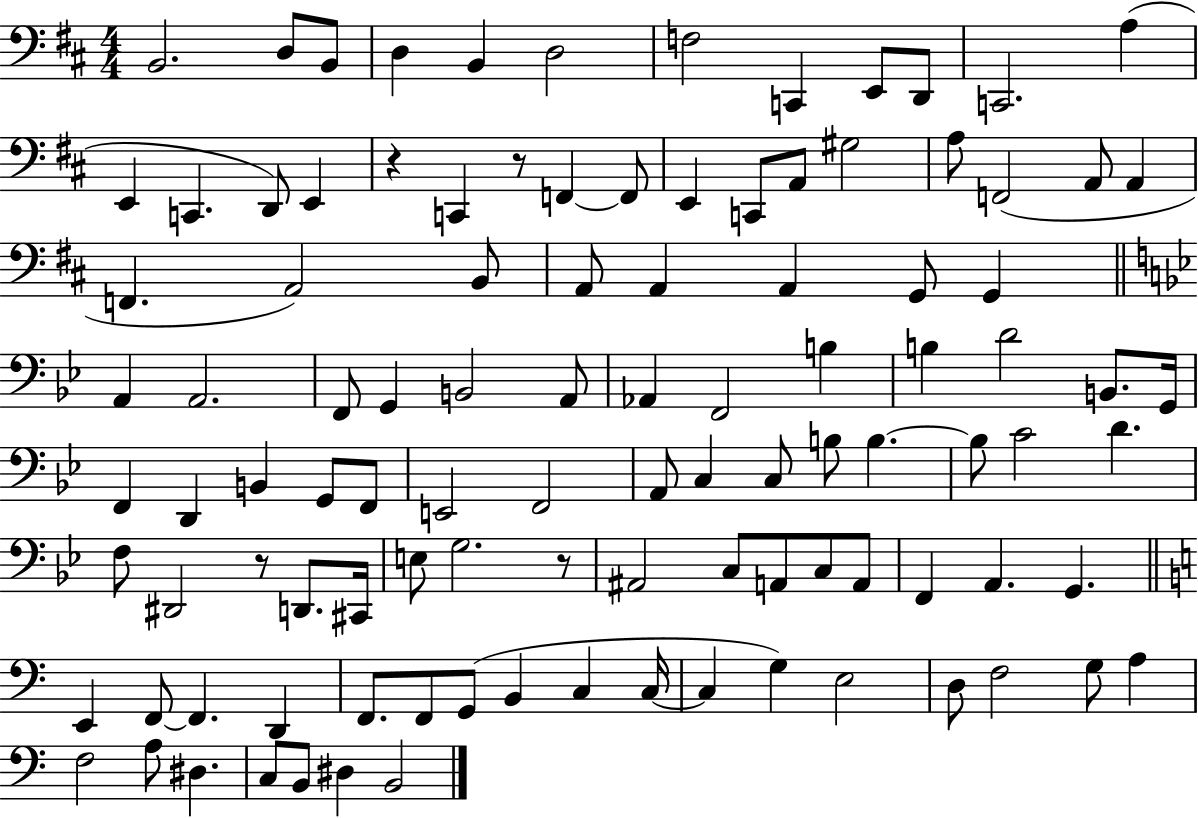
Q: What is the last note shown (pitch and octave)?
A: B2